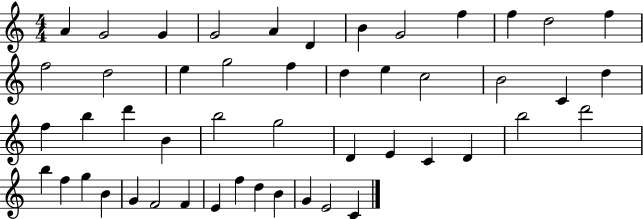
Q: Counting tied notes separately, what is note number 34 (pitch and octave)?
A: B5